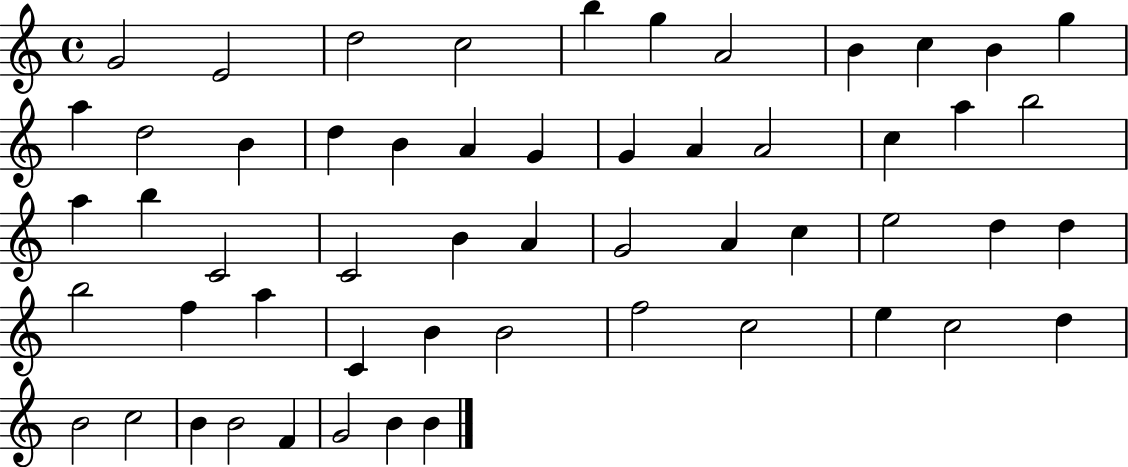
G4/h E4/h D5/h C5/h B5/q G5/q A4/h B4/q C5/q B4/q G5/q A5/q D5/h B4/q D5/q B4/q A4/q G4/q G4/q A4/q A4/h C5/q A5/q B5/h A5/q B5/q C4/h C4/h B4/q A4/q G4/h A4/q C5/q E5/h D5/q D5/q B5/h F5/q A5/q C4/q B4/q B4/h F5/h C5/h E5/q C5/h D5/q B4/h C5/h B4/q B4/h F4/q G4/h B4/q B4/q